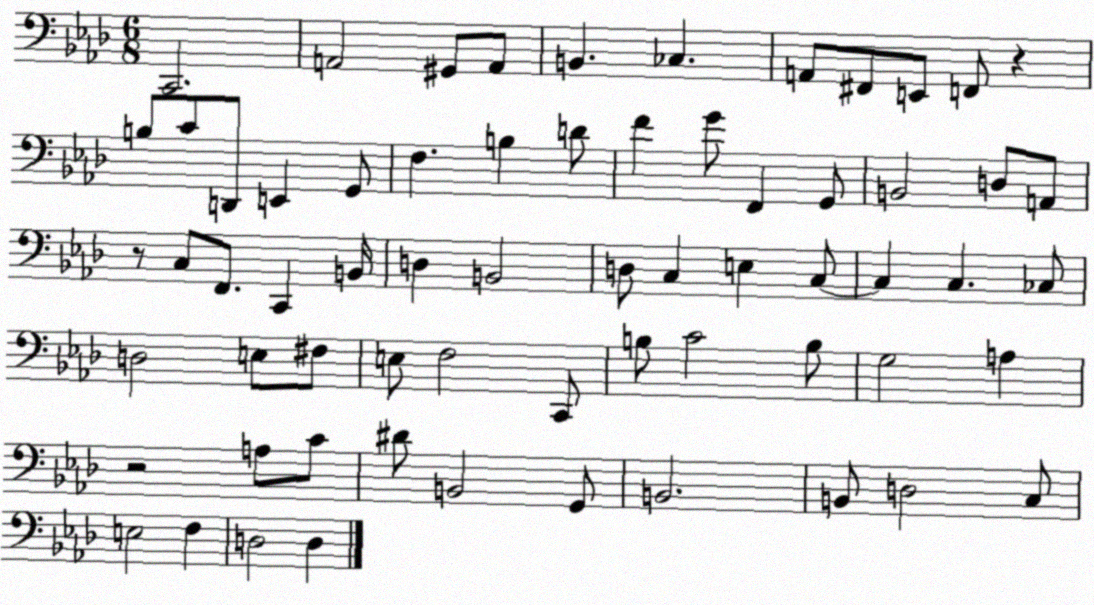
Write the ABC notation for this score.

X:1
T:
M:6/8
L:1/8
K:Ab clef=bass
C,,6 | =A,,4 ^G,, =A,, | =B,,3 _C,3 | =A,, ^F,, =E,, =F,, z2 |
=B, C =D,, =E,,2 G,, | F,3 =B,2 =D | F2 G F,,2 G,, | =B,,4 =D, =A,, |
z C, F,,3/2 C,,2 =B,,/2 | =D,2 =B,,4 | =D, C,2 =E,2 C,- | C,2 C,3 _C, |
=D,4 =E, ^F, | =E, F,4 C,, | =B, C4 =B, | G,4 =A,2 |
z4 =A, C | ^D =B,,4 G,, | =B,,6 | =B,, =D,4 C, |
=E,4 F,2 | =D,4 =D,2 |]